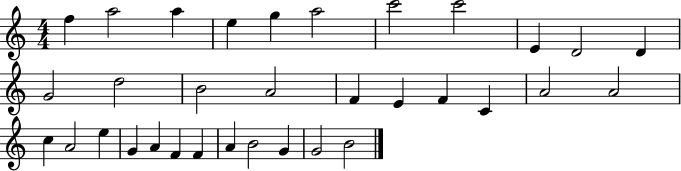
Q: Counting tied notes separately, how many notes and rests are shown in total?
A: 33